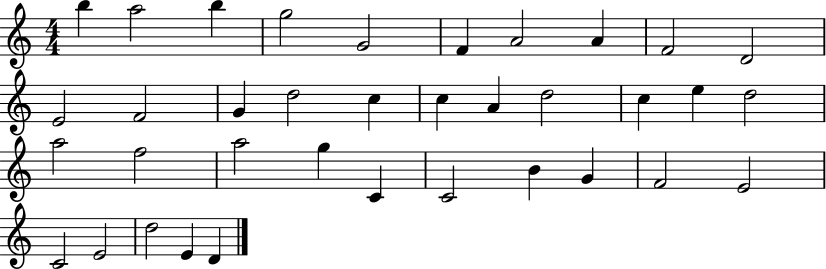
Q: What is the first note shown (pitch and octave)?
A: B5